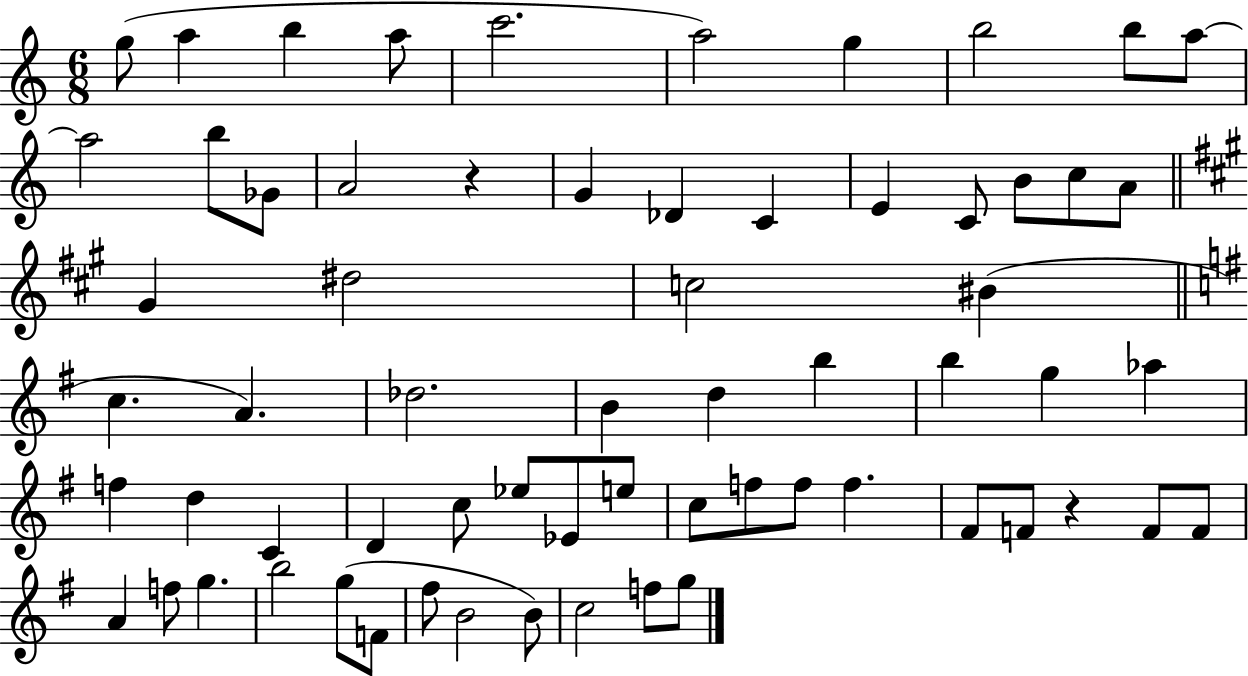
G5/e A5/q B5/q A5/e C6/h. A5/h G5/q B5/h B5/e A5/e A5/h B5/e Gb4/e A4/h R/q G4/q Db4/q C4/q E4/q C4/e B4/e C5/e A4/e G#4/q D#5/h C5/h B#4/q C5/q. A4/q. Db5/h. B4/q D5/q B5/q B5/q G5/q Ab5/q F5/q D5/q C4/q D4/q C5/e Eb5/e Eb4/e E5/e C5/e F5/e F5/e F5/q. F#4/e F4/e R/q F4/e F4/e A4/q F5/e G5/q. B5/h G5/e F4/e F#5/e B4/h B4/e C5/h F5/e G5/e